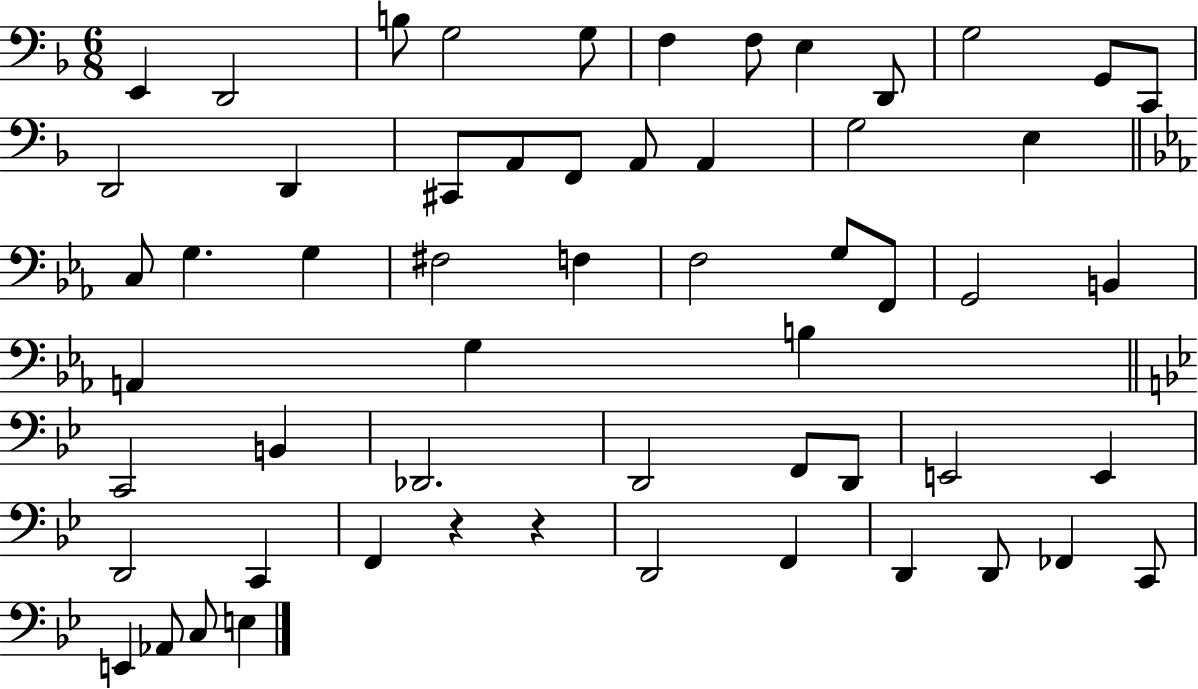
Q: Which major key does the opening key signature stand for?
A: F major